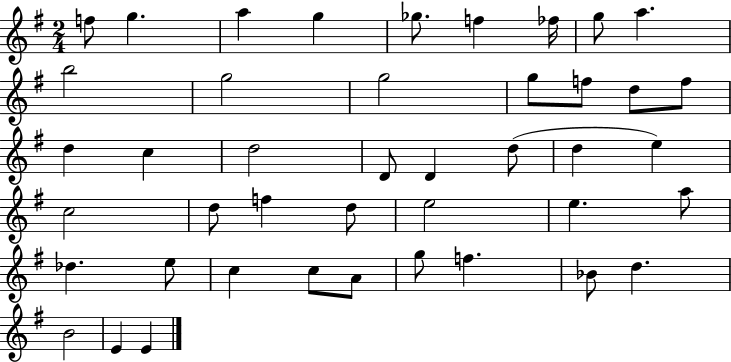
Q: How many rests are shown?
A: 0